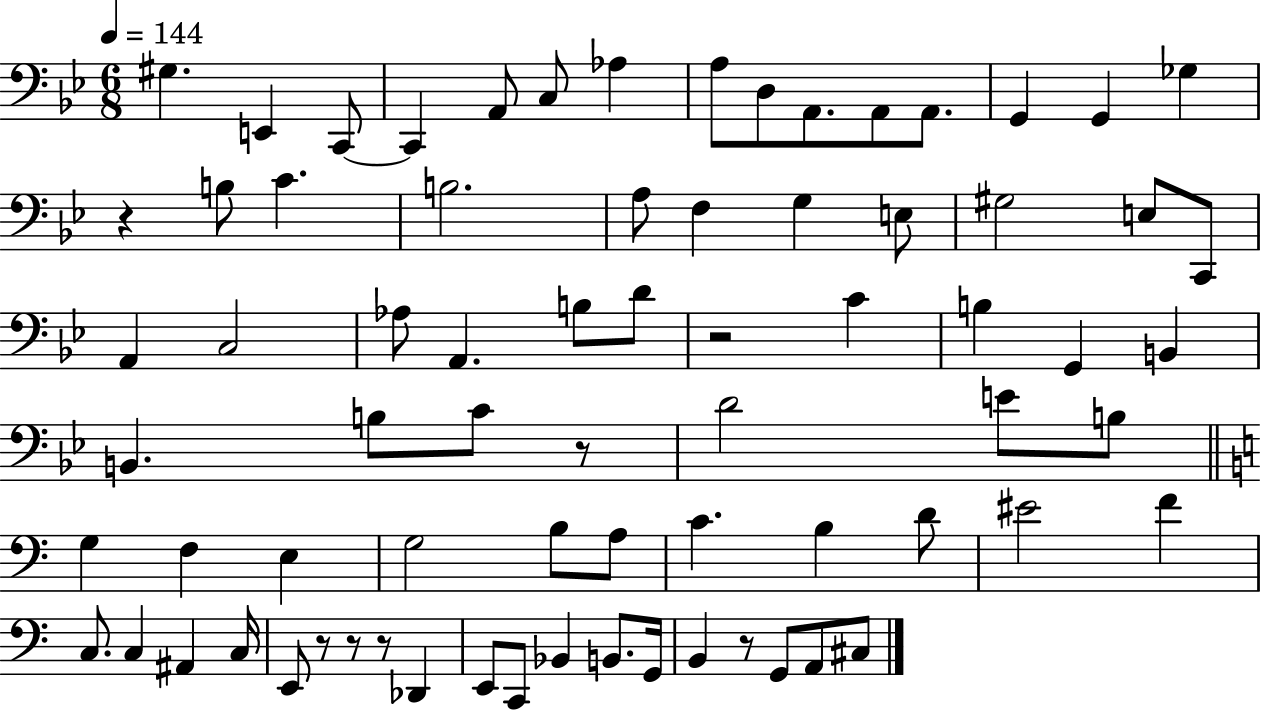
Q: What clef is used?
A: bass